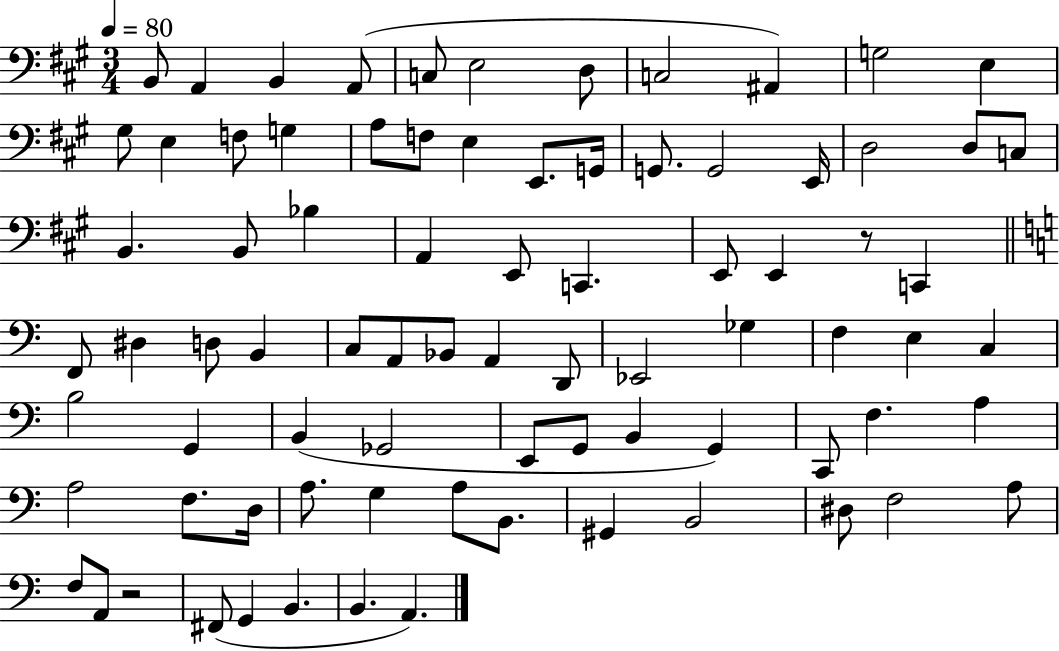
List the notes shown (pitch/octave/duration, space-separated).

B2/e A2/q B2/q A2/e C3/e E3/h D3/e C3/h A#2/q G3/h E3/q G#3/e E3/q F3/e G3/q A3/e F3/e E3/q E2/e. G2/s G2/e. G2/h E2/s D3/h D3/e C3/e B2/q. B2/e Bb3/q A2/q E2/e C2/q. E2/e E2/q R/e C2/q F2/e D#3/q D3/e B2/q C3/e A2/e Bb2/e A2/q D2/e Eb2/h Gb3/q F3/q E3/q C3/q B3/h G2/q B2/q Gb2/h E2/e G2/e B2/q G2/q C2/e F3/q. A3/q A3/h F3/e. D3/s A3/e. G3/q A3/e B2/e. G#2/q B2/h D#3/e F3/h A3/e F3/e A2/e R/h F#2/e G2/q B2/q. B2/q. A2/q.